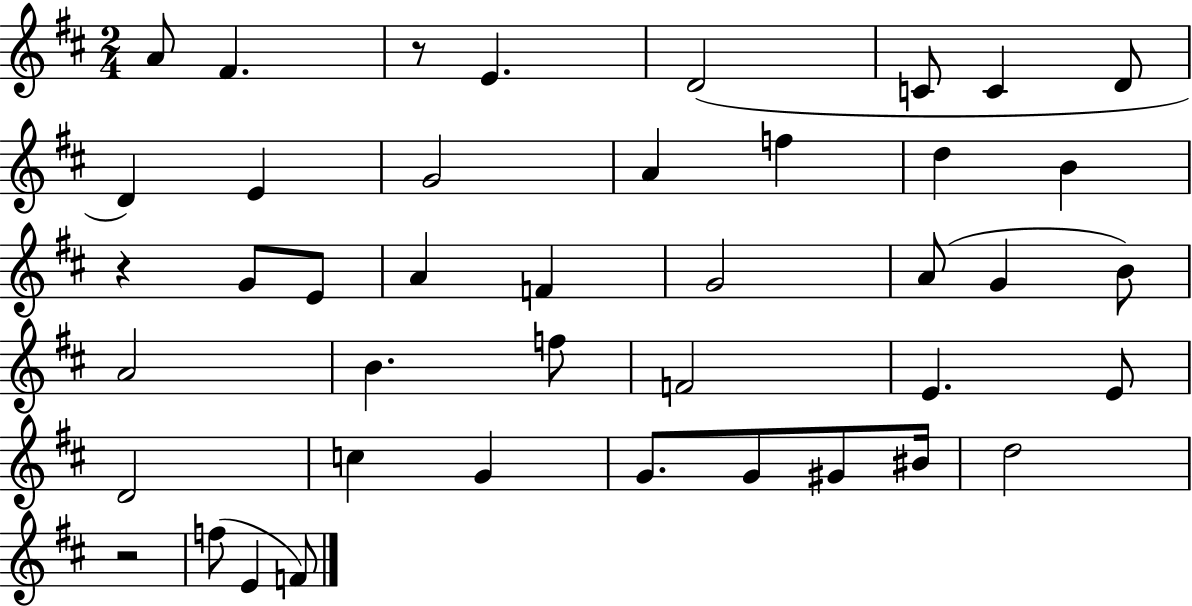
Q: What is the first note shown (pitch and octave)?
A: A4